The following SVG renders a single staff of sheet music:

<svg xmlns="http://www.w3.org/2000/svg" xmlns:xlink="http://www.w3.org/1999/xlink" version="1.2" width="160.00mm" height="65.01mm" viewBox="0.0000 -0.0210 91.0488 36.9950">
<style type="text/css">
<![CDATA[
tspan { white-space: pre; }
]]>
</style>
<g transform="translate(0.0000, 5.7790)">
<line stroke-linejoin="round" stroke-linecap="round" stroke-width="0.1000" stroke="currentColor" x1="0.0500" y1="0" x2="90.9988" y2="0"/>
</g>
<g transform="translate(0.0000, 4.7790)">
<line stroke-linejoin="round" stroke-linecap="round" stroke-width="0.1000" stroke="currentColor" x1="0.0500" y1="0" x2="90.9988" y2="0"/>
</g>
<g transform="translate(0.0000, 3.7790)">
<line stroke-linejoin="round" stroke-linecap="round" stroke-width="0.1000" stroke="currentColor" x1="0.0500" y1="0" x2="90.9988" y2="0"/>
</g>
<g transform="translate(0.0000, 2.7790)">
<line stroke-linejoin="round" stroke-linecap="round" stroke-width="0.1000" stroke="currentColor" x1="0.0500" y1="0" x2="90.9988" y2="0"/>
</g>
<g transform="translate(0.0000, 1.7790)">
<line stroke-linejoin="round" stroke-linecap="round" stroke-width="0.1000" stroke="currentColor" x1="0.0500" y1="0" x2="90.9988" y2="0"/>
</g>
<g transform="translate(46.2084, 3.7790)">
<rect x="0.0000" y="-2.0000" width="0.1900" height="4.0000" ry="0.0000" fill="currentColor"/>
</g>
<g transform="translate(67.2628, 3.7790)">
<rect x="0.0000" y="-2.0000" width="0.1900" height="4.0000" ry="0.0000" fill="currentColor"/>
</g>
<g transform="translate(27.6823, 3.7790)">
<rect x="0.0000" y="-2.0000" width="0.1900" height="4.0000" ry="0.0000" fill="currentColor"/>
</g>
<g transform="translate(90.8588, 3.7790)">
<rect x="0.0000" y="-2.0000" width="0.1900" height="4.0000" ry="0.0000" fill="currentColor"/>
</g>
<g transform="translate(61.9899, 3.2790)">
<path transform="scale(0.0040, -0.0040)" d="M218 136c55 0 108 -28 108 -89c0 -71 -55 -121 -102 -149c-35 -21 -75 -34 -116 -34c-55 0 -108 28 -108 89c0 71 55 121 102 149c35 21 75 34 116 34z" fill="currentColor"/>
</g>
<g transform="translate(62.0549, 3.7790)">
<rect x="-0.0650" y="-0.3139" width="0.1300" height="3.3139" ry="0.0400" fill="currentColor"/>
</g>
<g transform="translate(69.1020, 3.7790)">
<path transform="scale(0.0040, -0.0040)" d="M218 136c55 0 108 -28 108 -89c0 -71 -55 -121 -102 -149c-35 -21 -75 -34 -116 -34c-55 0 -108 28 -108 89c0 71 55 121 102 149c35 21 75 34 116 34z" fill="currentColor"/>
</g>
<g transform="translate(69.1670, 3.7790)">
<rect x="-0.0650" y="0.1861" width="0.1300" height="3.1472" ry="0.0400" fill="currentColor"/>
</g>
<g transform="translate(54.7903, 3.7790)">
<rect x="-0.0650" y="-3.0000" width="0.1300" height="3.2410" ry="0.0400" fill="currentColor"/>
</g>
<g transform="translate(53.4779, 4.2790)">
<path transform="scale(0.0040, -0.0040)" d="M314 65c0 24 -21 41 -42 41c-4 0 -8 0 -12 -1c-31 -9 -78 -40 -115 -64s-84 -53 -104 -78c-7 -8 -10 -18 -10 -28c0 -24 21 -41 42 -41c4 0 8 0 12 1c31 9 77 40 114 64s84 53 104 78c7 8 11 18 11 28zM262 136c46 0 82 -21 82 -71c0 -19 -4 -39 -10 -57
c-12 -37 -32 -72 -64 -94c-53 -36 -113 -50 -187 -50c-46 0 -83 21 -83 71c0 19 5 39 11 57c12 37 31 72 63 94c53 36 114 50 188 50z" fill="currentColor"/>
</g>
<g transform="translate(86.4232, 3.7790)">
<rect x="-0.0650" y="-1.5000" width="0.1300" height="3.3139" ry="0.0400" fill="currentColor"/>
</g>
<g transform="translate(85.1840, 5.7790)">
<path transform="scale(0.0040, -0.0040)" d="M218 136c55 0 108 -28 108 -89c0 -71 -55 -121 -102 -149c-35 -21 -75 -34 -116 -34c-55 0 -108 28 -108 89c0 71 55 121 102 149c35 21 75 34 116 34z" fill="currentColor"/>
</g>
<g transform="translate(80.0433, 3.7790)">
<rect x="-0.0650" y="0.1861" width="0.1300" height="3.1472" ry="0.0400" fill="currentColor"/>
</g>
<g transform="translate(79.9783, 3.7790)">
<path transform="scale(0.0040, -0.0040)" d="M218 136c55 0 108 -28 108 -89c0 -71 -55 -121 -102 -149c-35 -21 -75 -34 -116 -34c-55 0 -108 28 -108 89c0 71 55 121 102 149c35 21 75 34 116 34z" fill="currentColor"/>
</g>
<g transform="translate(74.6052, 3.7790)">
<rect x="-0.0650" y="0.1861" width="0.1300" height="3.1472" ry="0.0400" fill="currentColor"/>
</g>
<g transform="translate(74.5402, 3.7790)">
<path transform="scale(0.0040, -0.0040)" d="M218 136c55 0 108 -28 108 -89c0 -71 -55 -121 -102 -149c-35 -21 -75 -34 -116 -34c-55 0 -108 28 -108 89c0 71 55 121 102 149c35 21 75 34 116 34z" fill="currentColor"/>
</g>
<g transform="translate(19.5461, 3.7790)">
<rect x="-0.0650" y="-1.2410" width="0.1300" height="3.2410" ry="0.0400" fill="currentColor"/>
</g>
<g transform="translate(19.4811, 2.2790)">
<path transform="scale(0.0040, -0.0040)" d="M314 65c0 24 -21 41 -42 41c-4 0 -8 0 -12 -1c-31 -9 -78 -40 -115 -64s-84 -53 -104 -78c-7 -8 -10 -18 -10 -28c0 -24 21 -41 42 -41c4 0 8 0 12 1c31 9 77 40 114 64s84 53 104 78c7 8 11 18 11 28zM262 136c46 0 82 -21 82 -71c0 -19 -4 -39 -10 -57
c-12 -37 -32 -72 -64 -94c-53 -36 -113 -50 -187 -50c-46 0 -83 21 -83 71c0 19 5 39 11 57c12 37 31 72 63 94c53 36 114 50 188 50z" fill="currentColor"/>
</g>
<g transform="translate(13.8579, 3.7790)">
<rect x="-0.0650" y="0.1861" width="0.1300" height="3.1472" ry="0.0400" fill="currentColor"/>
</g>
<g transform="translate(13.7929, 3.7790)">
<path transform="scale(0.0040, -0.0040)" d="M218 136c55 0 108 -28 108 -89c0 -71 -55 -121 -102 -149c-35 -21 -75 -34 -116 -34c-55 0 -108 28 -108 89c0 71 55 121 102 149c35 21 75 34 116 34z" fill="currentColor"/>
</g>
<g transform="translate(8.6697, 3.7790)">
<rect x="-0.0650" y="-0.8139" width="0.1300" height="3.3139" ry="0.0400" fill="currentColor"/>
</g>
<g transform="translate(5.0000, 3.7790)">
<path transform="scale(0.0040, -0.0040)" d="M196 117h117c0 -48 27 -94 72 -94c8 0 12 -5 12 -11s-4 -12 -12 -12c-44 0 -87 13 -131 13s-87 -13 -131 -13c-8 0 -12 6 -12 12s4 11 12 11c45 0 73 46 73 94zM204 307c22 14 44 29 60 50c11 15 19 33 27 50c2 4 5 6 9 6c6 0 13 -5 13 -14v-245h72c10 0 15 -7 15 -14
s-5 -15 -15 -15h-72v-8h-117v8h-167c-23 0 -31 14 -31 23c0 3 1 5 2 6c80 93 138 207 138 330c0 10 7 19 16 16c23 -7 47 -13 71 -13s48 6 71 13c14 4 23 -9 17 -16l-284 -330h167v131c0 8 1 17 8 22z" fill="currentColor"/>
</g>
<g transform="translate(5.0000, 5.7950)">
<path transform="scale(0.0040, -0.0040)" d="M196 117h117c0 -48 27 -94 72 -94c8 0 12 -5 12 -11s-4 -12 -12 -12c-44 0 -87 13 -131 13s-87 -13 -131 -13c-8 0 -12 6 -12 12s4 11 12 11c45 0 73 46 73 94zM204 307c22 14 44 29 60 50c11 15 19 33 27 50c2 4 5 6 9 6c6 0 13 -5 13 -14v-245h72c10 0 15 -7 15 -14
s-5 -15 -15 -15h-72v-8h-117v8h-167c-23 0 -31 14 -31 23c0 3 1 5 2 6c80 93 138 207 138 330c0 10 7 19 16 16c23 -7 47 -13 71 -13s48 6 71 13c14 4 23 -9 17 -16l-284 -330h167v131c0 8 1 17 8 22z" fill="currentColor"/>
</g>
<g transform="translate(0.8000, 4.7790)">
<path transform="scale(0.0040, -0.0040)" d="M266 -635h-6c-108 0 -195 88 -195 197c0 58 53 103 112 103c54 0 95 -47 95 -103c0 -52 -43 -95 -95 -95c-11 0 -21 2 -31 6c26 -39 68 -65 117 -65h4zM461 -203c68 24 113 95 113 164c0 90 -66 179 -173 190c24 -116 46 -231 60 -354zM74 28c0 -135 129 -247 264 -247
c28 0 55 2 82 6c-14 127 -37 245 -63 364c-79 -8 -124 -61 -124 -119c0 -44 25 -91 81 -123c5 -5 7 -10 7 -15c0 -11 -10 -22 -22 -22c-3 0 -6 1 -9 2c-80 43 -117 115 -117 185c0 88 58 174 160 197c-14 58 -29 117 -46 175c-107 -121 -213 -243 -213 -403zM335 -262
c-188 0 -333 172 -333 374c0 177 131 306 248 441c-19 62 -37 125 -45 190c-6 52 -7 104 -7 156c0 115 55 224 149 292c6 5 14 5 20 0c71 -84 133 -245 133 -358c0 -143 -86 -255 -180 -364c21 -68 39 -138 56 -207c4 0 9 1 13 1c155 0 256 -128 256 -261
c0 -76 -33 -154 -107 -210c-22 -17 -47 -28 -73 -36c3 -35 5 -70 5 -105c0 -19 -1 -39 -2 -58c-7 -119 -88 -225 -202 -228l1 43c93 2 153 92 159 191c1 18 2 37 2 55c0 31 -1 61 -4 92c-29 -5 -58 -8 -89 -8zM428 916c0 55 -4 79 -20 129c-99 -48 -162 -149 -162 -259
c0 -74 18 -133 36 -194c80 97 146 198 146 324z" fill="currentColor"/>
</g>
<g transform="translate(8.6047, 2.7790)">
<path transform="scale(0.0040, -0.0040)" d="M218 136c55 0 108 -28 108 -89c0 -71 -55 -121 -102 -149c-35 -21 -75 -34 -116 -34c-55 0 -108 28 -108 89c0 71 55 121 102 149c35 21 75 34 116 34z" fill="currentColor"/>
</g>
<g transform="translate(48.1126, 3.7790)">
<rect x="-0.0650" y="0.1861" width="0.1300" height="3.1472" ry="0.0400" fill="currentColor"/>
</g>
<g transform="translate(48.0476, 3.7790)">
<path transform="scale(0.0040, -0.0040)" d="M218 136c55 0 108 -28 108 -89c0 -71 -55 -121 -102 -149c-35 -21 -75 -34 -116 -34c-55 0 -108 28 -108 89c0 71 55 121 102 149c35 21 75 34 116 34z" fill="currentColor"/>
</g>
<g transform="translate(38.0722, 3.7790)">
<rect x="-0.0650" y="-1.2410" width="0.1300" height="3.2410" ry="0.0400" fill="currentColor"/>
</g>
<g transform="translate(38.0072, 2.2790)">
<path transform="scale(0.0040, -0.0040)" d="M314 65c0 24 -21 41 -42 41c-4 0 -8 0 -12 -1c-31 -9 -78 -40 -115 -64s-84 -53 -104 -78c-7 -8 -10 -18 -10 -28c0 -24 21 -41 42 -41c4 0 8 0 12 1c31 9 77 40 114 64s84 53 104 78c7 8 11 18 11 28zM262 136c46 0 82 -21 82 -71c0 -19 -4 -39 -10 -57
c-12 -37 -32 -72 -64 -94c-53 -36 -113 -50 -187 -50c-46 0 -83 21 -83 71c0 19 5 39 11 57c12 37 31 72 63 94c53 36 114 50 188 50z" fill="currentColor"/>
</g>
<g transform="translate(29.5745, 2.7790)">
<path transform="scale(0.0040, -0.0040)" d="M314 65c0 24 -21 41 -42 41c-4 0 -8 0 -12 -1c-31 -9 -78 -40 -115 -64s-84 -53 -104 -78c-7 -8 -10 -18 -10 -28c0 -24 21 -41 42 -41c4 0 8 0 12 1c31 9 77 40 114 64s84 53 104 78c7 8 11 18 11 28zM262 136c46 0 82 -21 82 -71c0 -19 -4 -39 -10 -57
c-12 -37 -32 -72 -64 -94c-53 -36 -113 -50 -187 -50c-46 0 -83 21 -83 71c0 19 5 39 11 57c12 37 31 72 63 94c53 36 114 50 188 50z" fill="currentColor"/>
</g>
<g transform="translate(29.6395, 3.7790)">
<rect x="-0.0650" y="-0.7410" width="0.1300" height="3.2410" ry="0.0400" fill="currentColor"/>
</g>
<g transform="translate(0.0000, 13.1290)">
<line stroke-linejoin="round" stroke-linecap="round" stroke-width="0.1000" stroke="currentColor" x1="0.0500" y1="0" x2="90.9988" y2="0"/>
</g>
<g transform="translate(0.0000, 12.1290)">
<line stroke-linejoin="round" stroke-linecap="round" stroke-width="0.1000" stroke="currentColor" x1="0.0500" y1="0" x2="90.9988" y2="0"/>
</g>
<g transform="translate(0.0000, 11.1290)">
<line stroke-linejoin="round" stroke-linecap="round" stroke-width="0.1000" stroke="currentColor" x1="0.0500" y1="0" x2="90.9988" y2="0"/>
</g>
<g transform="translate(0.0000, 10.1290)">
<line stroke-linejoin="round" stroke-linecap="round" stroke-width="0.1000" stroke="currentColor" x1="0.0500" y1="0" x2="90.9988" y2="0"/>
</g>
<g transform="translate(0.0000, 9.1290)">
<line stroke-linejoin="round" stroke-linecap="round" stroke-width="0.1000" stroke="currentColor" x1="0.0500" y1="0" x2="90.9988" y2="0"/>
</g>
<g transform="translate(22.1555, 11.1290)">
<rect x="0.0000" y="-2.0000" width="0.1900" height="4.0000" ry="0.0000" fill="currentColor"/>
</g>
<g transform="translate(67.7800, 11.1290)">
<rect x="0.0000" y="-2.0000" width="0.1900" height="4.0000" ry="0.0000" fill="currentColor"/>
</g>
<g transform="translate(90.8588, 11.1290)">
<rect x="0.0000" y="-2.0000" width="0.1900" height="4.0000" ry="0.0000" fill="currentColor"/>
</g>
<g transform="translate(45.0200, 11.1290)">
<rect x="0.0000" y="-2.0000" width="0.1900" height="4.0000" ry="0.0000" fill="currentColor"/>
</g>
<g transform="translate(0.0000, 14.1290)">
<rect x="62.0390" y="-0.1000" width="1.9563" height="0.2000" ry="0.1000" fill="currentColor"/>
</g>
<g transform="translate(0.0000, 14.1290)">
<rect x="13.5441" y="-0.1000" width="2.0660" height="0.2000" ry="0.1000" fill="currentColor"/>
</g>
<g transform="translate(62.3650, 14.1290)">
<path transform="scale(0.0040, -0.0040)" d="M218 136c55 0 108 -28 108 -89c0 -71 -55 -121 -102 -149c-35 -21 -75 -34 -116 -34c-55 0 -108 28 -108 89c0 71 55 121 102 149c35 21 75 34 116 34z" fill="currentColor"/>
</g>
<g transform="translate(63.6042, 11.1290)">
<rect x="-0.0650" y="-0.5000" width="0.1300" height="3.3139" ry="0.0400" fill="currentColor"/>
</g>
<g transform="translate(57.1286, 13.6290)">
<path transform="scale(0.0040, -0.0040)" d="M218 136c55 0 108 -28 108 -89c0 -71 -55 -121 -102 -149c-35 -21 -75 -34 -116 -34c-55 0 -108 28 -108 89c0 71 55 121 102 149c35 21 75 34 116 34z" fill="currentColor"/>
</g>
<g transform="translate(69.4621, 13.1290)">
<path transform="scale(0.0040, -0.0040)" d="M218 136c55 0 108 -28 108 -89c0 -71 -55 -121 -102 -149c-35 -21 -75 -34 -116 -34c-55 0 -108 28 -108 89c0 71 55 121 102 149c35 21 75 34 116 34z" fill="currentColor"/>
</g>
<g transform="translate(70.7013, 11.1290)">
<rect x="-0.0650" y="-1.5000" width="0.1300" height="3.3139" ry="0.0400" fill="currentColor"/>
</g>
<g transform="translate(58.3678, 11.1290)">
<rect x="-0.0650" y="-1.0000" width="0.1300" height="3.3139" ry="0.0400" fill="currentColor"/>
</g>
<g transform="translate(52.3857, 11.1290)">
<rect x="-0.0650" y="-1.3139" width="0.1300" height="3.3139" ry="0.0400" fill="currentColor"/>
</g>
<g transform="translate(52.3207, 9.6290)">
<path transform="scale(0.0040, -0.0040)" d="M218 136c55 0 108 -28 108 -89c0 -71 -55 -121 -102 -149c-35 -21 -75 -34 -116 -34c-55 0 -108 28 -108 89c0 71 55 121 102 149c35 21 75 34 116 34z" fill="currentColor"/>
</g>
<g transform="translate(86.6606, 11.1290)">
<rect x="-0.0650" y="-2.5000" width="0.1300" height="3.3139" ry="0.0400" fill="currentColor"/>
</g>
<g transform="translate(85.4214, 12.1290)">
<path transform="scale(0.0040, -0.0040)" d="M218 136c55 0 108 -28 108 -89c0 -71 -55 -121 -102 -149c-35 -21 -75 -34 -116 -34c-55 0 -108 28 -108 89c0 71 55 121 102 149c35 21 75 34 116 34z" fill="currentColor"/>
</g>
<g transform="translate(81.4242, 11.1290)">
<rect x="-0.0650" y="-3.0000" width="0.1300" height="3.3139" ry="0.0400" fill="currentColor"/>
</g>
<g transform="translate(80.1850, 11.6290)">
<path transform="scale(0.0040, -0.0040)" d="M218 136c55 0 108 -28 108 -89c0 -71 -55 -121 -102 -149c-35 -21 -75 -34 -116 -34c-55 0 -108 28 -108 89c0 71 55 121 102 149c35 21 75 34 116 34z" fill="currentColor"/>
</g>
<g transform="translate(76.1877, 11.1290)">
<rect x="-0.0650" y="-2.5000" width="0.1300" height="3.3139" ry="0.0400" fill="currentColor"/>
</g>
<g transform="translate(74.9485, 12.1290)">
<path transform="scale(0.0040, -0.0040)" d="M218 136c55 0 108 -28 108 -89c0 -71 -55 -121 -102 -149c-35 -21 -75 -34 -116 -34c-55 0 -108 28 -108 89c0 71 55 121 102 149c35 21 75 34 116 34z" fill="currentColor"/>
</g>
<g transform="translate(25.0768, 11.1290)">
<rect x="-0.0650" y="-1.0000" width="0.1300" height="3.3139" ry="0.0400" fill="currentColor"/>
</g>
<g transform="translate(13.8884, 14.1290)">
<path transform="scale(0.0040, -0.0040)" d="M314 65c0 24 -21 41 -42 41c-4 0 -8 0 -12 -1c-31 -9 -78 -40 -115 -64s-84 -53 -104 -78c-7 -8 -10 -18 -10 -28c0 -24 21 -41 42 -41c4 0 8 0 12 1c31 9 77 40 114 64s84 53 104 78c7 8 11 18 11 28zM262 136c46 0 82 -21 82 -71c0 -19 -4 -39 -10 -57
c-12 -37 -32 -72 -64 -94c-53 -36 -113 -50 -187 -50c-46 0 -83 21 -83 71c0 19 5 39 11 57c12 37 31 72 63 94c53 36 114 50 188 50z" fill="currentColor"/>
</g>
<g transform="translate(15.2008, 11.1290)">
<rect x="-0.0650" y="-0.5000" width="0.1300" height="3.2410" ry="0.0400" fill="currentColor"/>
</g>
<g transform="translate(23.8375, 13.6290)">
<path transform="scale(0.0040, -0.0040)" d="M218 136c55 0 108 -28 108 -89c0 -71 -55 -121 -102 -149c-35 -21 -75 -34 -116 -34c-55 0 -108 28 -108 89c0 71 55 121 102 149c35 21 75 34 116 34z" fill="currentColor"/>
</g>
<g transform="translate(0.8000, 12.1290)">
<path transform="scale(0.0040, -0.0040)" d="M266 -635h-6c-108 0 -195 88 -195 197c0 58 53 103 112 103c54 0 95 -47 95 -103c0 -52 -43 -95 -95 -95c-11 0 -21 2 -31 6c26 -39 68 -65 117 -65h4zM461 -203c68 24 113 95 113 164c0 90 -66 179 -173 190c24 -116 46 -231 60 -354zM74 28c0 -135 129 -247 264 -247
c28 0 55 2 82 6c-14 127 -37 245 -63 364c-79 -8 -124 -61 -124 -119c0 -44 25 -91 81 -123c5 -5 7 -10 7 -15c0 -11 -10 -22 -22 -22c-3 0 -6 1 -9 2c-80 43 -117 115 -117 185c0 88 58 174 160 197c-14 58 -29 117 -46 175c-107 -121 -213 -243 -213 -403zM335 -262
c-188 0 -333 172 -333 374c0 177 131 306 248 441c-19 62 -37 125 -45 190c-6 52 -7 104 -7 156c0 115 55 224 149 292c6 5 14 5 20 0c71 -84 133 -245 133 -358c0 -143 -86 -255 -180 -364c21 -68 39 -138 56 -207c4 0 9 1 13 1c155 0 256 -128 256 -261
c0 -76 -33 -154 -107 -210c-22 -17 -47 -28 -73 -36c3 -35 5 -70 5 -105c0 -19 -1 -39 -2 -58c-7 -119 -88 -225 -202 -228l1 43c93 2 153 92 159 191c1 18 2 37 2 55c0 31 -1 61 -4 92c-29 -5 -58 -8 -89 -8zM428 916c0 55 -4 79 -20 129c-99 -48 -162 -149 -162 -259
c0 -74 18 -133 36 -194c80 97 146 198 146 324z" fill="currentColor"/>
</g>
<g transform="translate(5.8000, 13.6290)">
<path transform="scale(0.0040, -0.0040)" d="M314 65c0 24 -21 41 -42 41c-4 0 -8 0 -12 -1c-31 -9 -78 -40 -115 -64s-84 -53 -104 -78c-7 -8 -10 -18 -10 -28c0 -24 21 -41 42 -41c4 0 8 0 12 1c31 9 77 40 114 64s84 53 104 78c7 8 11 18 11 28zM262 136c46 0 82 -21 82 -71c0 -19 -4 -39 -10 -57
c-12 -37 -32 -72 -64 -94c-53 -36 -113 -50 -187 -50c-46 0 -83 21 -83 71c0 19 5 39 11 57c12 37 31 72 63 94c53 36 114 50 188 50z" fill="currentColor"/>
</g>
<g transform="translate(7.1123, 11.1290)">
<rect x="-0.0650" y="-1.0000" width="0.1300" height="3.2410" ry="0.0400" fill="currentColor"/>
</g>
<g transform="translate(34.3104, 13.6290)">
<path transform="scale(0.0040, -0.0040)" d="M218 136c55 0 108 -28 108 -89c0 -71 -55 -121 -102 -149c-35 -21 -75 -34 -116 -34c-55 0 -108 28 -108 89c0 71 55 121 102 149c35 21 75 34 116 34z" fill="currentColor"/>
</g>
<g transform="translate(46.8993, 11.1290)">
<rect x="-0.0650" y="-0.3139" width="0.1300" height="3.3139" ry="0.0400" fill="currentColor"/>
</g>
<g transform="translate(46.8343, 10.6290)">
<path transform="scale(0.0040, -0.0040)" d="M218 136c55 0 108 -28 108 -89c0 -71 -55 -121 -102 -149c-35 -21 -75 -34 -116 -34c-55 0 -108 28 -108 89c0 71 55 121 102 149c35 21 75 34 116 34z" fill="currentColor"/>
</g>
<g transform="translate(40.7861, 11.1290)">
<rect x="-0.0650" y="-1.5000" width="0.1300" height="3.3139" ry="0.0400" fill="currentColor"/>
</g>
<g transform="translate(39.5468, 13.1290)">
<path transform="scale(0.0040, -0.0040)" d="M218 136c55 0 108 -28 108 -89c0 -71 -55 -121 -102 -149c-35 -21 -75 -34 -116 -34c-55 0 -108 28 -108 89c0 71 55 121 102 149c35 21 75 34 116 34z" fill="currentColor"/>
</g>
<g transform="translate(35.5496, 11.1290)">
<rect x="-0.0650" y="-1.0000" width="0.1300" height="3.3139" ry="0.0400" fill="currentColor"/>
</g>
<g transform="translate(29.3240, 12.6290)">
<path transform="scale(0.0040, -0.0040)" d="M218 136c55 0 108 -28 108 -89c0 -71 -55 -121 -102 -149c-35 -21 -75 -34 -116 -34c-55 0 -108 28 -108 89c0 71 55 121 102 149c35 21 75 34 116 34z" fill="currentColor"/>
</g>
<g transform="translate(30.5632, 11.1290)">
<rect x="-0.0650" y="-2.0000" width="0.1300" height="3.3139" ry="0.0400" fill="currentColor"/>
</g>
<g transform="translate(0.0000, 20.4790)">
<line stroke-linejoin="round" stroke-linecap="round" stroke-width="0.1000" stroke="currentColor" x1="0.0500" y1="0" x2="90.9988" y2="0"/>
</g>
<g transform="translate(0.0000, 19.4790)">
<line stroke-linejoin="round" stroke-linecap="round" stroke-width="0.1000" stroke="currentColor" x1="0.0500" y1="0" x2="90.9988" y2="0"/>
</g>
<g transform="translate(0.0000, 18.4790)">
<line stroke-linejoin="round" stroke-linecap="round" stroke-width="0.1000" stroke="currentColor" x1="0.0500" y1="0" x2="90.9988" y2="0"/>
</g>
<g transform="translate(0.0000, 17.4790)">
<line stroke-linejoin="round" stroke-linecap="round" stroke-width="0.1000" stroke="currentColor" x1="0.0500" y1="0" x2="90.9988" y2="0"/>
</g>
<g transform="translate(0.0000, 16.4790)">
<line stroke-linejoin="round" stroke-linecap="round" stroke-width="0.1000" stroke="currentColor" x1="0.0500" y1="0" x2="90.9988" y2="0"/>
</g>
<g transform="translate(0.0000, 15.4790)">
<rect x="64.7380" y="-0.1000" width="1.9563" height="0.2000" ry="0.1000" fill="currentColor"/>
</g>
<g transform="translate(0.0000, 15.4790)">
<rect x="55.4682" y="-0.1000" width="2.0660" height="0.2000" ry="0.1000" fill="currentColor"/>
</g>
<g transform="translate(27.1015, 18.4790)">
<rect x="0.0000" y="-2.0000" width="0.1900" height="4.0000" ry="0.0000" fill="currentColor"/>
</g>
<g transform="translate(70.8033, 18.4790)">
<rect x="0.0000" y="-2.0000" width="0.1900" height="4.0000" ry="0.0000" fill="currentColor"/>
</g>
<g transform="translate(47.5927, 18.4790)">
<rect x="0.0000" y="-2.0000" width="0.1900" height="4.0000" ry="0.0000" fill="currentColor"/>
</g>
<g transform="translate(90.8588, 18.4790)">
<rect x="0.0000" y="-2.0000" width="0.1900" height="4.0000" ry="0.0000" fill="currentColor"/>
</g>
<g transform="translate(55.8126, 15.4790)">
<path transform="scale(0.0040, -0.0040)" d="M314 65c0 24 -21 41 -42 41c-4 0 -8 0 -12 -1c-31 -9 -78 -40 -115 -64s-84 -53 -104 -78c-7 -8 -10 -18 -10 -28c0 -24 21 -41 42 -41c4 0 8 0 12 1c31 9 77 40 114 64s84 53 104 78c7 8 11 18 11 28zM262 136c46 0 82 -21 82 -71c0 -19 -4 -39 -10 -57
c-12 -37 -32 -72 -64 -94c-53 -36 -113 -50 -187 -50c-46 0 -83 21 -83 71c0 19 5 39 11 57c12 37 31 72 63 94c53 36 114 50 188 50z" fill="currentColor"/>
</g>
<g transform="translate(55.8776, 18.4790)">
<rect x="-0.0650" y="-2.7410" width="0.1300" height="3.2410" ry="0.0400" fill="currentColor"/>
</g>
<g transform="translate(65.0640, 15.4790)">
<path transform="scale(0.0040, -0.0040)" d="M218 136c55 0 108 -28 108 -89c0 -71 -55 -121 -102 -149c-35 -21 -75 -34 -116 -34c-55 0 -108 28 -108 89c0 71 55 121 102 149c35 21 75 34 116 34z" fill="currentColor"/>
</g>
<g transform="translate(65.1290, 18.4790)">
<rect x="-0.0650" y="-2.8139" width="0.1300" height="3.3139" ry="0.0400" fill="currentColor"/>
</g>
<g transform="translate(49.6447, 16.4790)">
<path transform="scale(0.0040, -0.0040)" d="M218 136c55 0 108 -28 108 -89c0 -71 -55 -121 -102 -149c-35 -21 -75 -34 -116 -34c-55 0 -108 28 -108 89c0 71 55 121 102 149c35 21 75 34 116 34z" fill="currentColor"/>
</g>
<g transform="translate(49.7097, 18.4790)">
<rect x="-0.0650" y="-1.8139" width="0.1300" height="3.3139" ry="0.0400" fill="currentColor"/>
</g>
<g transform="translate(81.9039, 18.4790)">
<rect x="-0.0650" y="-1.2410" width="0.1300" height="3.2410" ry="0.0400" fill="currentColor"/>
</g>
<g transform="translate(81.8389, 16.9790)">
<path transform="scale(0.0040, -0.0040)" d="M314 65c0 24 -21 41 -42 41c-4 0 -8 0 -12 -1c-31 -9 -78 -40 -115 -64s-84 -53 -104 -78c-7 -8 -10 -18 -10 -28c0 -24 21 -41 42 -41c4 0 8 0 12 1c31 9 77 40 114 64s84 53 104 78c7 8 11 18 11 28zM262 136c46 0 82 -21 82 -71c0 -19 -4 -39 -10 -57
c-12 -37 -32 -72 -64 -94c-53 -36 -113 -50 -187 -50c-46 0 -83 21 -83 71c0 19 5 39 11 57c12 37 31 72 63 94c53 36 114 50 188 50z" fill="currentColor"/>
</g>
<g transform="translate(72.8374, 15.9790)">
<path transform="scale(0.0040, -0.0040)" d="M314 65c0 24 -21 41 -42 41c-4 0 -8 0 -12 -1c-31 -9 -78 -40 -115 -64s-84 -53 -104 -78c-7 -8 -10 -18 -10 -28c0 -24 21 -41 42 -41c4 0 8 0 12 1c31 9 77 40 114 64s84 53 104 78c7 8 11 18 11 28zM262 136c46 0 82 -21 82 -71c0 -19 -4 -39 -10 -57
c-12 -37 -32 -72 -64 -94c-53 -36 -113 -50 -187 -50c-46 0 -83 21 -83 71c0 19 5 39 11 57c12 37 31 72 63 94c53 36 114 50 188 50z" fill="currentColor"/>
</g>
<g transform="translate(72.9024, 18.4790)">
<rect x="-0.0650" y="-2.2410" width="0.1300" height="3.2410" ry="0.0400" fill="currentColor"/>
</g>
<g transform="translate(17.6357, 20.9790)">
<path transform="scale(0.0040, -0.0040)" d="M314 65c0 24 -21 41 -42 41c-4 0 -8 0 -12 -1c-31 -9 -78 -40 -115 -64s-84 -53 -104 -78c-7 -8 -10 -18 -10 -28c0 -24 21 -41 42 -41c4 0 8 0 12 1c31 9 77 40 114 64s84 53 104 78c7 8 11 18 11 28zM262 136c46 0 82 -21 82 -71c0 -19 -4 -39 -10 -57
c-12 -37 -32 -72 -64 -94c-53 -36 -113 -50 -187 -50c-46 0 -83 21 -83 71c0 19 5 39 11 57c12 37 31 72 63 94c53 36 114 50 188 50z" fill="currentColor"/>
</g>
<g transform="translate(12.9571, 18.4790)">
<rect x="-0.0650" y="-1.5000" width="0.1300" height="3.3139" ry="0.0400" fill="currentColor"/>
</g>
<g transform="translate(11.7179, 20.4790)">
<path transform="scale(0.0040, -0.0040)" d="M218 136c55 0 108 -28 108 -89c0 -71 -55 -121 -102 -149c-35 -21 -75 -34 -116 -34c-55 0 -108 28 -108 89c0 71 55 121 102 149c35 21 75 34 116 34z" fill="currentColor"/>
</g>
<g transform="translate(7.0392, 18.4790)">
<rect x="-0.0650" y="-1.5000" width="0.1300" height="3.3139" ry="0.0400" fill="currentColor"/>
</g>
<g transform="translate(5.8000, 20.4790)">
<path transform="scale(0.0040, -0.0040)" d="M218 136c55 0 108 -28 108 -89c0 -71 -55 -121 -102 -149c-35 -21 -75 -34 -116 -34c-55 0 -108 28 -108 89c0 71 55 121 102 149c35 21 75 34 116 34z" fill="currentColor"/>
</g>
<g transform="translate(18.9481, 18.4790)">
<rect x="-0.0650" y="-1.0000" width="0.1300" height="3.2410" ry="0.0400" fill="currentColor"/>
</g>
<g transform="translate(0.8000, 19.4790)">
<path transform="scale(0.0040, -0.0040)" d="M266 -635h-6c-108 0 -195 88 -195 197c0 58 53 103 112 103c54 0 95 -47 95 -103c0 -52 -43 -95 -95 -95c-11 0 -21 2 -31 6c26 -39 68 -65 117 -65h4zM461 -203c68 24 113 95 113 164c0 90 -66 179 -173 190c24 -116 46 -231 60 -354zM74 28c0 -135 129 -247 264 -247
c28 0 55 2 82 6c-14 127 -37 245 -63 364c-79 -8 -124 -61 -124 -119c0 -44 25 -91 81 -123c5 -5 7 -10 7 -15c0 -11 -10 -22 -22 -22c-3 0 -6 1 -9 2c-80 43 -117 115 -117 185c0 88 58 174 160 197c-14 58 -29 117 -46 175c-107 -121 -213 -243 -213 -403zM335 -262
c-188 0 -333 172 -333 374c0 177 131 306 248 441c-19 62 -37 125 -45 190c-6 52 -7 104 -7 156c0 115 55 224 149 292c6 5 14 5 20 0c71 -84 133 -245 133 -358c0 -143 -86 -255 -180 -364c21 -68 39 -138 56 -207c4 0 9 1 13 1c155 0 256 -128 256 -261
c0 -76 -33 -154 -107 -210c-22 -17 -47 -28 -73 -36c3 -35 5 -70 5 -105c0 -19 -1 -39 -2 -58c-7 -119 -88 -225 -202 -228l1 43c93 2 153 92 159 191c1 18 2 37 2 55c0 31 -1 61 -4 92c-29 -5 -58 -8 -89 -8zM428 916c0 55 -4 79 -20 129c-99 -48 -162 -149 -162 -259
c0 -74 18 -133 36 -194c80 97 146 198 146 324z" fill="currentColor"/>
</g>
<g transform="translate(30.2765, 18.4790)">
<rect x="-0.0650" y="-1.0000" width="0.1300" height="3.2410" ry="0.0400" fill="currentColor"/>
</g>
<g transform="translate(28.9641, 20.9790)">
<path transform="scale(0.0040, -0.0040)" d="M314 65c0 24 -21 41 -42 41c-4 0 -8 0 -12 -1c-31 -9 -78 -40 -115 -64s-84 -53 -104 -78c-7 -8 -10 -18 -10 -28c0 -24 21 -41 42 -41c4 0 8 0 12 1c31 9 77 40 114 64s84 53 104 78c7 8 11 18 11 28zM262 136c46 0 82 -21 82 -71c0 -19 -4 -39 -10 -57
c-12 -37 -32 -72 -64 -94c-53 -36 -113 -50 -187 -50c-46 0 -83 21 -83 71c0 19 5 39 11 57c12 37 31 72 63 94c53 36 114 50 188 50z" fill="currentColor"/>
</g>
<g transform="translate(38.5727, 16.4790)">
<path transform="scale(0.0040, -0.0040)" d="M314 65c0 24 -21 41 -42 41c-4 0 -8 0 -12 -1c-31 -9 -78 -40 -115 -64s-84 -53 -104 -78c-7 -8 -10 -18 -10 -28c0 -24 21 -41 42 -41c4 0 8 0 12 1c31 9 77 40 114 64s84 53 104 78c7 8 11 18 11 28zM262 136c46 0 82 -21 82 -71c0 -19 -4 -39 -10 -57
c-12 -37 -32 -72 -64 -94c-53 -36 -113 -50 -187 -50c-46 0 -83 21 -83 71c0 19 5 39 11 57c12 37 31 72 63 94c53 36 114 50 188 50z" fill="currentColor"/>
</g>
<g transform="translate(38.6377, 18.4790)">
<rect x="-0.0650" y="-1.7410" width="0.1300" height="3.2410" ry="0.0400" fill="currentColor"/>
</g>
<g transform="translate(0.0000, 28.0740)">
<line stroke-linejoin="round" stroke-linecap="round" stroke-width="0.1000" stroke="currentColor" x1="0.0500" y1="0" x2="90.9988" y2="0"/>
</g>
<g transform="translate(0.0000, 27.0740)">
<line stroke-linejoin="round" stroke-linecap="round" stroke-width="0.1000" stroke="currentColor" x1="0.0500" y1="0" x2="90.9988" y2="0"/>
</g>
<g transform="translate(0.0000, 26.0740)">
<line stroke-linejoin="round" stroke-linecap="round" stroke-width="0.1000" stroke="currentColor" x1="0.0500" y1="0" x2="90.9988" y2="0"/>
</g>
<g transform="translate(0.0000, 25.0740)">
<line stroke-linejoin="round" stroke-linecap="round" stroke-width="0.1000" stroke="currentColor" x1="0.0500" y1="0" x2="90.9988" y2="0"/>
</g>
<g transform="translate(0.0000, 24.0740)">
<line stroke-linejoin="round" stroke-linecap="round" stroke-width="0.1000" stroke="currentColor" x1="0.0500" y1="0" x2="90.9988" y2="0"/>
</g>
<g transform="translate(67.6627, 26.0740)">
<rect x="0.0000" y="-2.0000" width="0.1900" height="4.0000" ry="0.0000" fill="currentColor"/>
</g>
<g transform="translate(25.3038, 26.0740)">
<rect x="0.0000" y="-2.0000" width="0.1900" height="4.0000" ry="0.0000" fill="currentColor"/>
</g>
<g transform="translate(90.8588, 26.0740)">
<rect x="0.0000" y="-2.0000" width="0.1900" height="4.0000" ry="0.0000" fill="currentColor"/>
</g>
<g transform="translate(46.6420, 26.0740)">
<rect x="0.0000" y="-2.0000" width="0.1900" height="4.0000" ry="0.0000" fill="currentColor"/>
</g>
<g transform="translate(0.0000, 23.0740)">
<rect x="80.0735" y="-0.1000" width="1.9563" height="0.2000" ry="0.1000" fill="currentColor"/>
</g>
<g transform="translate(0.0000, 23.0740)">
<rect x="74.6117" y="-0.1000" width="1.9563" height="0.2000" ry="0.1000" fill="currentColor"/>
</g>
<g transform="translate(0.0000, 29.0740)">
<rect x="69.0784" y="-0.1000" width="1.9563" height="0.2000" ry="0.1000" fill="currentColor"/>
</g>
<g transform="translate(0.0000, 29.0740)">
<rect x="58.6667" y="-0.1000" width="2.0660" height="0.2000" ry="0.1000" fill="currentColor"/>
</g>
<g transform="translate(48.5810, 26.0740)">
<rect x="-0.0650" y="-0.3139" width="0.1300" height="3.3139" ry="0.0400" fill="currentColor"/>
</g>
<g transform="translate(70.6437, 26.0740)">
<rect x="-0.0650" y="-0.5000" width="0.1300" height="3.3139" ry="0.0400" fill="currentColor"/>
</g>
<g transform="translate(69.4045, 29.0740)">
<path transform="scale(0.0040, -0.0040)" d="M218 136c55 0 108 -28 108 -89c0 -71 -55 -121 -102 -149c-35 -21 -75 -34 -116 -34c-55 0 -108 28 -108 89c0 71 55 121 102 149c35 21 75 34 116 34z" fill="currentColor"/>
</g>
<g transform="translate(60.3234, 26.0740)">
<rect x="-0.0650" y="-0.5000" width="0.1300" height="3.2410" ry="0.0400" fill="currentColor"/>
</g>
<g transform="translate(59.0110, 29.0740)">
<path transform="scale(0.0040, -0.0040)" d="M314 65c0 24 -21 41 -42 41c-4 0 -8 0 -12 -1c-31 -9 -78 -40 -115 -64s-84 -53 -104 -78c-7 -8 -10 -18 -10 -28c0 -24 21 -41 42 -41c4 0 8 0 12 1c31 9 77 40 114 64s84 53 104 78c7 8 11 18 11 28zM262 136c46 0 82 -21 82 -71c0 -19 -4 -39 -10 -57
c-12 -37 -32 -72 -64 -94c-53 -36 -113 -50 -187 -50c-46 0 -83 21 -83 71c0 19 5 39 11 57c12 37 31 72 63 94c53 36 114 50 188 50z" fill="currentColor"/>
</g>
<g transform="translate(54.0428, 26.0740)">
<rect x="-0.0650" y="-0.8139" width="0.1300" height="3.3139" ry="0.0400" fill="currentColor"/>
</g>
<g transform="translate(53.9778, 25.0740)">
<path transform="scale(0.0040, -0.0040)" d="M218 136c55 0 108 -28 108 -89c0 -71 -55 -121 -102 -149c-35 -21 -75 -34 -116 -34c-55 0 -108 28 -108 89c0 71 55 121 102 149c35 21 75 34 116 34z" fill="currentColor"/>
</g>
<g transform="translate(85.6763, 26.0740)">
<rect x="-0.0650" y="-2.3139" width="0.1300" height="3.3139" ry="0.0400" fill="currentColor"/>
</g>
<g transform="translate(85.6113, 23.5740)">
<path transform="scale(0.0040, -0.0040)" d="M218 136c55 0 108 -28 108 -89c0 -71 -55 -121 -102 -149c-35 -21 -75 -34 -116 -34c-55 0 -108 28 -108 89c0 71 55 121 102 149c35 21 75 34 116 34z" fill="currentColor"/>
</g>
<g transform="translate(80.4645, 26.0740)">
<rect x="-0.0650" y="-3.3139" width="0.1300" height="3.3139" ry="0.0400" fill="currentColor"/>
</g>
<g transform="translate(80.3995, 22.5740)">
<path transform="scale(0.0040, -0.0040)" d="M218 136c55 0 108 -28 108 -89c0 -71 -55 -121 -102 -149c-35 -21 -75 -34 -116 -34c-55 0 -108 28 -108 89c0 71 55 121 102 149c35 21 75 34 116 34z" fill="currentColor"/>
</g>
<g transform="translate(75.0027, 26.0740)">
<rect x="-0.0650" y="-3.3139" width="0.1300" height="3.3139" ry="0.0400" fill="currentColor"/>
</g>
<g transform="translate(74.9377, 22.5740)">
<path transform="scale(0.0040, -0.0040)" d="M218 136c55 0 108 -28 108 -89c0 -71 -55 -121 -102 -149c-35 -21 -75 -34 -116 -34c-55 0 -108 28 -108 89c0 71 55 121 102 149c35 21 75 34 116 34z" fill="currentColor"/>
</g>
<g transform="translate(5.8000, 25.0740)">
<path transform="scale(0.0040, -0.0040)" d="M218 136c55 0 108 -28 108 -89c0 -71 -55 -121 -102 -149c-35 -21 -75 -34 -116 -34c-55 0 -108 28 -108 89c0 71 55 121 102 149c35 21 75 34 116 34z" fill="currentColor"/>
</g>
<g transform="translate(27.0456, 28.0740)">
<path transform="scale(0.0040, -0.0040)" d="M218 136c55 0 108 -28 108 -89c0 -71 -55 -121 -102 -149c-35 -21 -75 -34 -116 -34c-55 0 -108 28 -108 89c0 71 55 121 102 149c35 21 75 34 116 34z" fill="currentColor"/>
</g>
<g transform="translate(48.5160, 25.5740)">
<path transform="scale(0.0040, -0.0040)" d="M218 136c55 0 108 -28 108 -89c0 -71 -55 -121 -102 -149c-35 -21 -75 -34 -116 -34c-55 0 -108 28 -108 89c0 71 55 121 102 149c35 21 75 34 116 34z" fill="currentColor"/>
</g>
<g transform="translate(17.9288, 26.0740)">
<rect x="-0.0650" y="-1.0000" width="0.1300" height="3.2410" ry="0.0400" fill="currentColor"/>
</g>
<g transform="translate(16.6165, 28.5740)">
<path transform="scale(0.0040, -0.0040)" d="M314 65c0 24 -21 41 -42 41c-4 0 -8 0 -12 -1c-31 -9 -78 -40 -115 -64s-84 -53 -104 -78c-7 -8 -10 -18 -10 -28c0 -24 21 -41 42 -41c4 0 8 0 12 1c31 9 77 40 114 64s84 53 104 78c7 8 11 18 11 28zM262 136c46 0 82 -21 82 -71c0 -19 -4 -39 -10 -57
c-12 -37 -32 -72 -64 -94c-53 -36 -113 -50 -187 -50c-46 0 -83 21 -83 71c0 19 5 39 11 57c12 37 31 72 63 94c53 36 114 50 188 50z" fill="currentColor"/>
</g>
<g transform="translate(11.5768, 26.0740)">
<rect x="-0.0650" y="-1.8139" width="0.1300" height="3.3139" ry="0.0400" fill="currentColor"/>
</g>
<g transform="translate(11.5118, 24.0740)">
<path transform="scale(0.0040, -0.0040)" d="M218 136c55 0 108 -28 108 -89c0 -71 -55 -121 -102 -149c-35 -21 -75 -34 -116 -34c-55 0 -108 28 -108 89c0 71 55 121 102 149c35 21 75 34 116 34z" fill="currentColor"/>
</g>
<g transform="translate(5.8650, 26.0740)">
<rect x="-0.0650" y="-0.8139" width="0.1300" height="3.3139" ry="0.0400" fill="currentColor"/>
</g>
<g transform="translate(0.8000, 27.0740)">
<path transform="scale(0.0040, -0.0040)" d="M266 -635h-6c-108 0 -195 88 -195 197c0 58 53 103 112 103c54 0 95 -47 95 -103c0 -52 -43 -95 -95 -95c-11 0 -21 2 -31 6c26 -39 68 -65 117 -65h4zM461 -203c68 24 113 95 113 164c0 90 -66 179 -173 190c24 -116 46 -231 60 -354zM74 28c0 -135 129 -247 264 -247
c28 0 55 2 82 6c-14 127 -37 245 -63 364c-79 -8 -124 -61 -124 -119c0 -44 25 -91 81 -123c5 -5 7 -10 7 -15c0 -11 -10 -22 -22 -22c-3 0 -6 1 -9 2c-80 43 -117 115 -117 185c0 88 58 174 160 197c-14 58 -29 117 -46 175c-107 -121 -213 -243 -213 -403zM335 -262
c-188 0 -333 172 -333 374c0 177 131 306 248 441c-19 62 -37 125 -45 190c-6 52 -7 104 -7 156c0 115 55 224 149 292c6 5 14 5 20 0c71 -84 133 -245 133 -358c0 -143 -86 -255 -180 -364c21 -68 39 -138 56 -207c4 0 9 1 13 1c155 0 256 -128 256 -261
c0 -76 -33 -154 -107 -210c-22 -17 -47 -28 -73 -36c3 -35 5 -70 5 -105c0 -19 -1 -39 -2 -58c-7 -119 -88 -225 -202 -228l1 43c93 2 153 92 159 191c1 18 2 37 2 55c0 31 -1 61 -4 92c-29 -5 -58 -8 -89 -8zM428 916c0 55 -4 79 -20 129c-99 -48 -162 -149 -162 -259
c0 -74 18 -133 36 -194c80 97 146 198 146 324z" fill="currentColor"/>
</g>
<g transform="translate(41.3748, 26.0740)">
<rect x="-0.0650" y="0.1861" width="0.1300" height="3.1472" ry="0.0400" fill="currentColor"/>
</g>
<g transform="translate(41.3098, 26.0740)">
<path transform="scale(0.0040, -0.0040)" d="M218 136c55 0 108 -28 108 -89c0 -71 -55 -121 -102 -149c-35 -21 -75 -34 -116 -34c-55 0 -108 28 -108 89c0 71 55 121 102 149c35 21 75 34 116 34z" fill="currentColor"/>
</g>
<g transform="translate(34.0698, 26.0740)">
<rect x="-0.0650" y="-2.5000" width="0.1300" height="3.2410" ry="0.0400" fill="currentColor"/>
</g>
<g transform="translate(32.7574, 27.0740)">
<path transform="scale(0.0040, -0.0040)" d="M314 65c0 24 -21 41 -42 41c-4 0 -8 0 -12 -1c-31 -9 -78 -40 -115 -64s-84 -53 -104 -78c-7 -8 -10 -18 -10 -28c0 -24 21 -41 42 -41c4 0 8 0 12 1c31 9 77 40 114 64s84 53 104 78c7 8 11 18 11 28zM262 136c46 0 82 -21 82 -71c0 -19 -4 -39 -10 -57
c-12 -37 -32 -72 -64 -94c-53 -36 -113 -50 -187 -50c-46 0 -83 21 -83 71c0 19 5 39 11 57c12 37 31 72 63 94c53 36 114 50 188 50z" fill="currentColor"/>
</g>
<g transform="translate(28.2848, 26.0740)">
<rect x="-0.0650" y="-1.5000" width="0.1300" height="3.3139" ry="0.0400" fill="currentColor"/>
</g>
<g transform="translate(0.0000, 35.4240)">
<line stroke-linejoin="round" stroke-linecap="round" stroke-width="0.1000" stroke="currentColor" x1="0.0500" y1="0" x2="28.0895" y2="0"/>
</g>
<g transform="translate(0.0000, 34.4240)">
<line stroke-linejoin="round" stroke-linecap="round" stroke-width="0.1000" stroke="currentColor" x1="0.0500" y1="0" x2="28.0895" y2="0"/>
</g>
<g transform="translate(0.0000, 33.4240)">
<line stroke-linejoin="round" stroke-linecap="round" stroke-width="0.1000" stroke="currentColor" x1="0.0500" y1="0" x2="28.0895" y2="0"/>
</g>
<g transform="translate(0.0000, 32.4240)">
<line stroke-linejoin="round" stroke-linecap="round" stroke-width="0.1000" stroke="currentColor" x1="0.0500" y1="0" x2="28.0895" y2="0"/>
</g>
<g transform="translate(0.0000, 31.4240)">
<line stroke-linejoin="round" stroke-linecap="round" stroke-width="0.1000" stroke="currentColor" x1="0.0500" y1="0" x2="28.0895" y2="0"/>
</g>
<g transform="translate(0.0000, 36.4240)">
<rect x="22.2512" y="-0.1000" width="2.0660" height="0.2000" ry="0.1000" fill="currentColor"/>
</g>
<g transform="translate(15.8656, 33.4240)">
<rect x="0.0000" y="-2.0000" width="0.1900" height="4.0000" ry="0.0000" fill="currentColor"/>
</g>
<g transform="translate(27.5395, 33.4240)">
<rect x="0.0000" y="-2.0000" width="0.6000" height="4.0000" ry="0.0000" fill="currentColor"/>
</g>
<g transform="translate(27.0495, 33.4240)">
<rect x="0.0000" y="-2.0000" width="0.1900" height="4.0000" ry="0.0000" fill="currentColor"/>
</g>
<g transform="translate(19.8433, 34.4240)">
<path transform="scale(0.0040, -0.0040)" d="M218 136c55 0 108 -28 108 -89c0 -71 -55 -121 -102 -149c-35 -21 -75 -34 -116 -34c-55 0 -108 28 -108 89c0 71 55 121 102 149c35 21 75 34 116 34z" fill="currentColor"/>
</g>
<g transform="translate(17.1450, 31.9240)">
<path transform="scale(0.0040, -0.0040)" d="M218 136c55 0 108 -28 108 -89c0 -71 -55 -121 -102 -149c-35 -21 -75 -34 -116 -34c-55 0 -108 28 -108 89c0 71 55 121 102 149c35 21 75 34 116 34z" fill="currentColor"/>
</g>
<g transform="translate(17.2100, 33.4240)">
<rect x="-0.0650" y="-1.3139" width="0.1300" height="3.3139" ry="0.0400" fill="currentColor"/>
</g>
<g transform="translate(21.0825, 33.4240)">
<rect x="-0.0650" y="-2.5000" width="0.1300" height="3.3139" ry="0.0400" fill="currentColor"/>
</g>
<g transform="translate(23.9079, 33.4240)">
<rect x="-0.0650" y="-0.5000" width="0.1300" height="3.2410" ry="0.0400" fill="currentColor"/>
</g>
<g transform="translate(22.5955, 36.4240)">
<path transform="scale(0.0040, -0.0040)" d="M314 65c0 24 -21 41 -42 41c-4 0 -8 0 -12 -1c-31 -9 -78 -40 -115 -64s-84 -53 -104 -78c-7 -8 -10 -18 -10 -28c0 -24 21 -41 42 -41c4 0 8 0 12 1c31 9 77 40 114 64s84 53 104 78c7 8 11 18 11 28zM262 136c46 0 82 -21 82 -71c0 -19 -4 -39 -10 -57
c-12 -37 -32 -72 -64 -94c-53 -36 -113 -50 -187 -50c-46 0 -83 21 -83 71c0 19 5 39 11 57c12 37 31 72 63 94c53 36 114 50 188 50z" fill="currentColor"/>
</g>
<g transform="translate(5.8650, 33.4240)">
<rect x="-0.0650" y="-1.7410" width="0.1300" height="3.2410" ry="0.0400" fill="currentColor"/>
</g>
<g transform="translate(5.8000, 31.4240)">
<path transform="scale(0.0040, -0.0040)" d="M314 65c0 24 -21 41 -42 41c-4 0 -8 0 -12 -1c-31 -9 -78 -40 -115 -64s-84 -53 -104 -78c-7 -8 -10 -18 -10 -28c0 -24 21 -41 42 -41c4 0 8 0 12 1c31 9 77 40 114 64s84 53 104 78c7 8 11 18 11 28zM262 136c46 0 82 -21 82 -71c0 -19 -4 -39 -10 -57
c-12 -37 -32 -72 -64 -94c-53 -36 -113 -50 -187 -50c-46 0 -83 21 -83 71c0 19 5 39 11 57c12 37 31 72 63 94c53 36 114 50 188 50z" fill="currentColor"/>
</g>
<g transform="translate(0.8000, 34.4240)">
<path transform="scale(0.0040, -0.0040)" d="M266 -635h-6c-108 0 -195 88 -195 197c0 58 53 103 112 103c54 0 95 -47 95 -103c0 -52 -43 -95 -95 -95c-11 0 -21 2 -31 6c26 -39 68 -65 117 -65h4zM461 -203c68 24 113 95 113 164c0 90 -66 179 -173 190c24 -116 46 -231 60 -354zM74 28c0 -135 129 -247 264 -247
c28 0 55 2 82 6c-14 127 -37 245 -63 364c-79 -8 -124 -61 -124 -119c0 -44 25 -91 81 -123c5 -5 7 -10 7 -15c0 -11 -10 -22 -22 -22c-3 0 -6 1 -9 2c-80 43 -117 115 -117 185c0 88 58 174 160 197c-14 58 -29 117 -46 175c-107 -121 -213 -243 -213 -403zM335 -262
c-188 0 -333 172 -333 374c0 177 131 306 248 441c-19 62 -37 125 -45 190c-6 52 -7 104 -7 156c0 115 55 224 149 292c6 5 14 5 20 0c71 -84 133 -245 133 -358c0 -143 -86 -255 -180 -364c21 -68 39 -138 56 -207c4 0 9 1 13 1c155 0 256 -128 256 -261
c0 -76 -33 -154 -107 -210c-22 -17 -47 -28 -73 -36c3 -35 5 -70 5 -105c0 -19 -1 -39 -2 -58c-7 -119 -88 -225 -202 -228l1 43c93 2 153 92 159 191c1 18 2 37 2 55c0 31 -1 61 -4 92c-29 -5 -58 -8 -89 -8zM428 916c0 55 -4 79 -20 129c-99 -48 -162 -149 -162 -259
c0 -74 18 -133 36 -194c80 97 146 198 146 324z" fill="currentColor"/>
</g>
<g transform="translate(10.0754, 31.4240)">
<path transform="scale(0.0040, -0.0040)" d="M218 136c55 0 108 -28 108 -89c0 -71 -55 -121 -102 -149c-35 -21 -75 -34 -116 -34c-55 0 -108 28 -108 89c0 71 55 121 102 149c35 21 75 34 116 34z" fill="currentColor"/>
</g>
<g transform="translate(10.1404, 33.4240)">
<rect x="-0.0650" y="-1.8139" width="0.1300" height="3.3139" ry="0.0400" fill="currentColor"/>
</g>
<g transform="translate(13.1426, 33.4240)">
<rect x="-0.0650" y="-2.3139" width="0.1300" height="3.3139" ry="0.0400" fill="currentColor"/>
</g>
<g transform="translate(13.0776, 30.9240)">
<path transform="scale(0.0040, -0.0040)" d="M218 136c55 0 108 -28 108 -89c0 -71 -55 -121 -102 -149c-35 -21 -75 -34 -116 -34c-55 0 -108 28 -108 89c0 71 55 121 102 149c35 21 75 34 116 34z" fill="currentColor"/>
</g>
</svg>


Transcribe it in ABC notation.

X:1
T:
M:4/4
L:1/8
K:C
d2 B2 e4 | d4 e4 | B2 A4 c2 | B2 B2 B2 E2 |
D4 C4 | D2 F2 D2 E2 | c2 e2 D2 C2 | E2 G2 A2 G2 |
E2 E2 D4 | D4 f4 | f2 a4 a2 | g4 e4 |
d2 f2 D4 | E2 G4 B2 | c2 d2 C4 | C2 b2 b2 g2 |
f4 f2 g2 | e2 G2 C4 |]